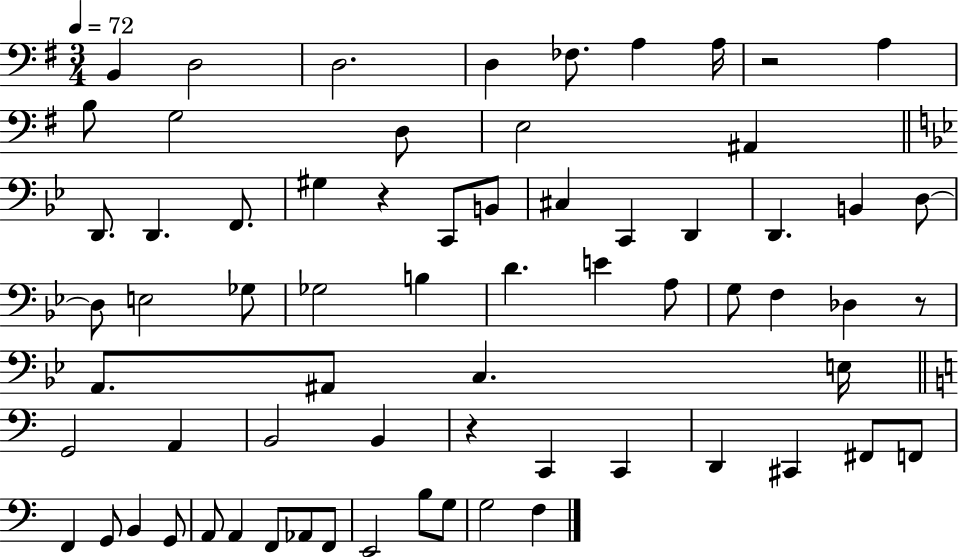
{
  \clef bass
  \numericTimeSignature
  \time 3/4
  \key g \major
  \tempo 4 = 72
  b,4 d2 | d2. | d4 fes8. a4 a16 | r2 a4 | \break b8 g2 d8 | e2 ais,4 | \bar "||" \break \key bes \major d,8. d,4. f,8. | gis4 r4 c,8 b,8 | cis4 c,4 d,4 | d,4. b,4 d8~ | \break d8 e2 ges8 | ges2 b4 | d'4. e'4 a8 | g8 f4 des4 r8 | \break a,8. ais,8 c4. e16 | \bar "||" \break \key a \minor g,2 a,4 | b,2 b,4 | r4 c,4 c,4 | d,4 cis,4 fis,8 f,8 | \break f,4 g,8 b,4 g,8 | a,8 a,4 f,8 aes,8 f,8 | e,2 b8 g8 | g2 f4 | \break \bar "|."
}